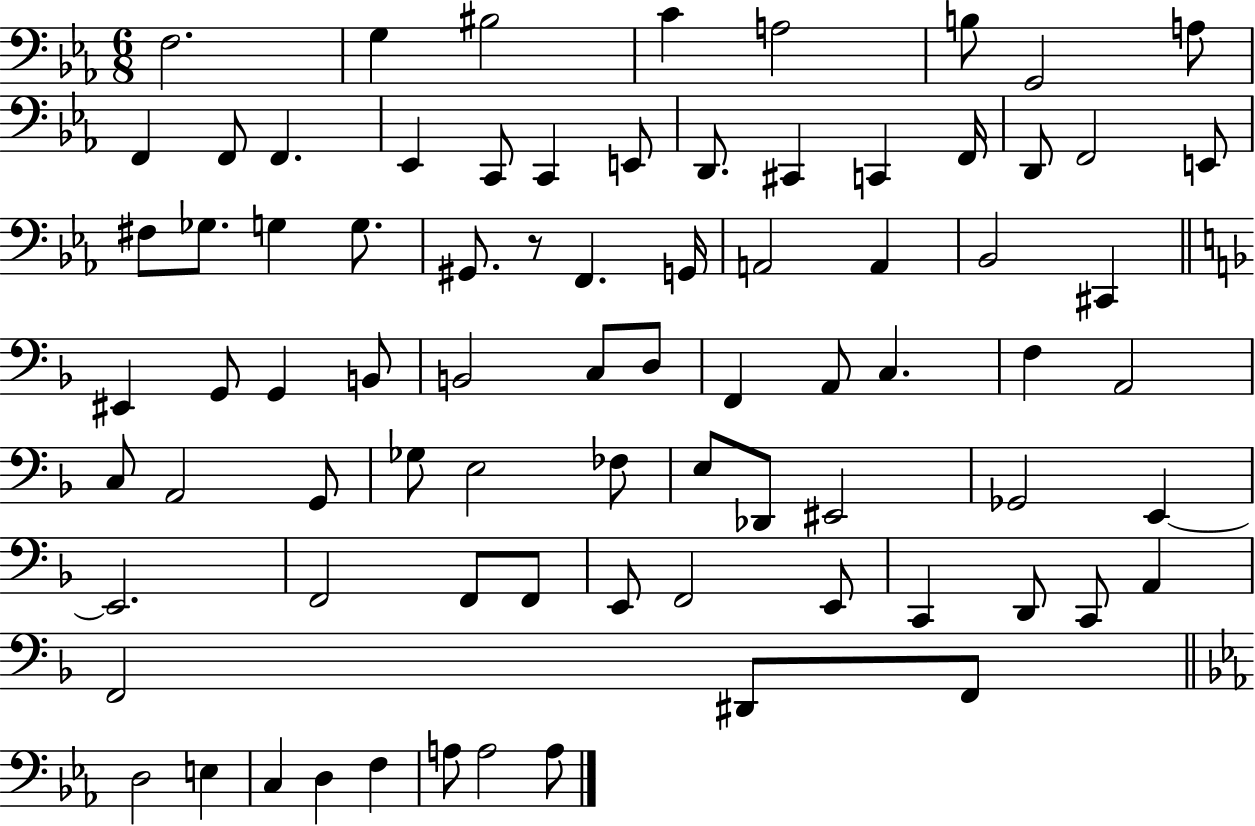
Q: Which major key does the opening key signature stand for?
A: Eb major